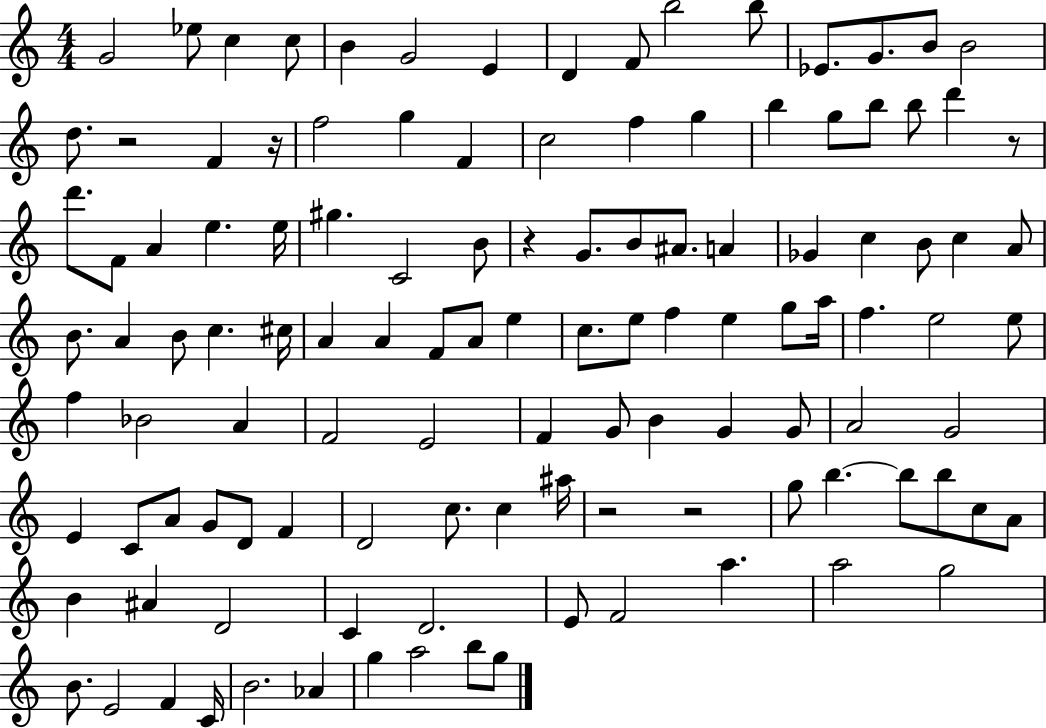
X:1
T:
M:4/4
L:1/8
K:C
G4 _e c2 c | B2 G4 E2 | D2 F b4 b | _E3/2 G3/2 B B4 |
d3/2 z4 F2 z/2 | f4 g2 F2 | c4 f2 g2 | b2 g b b d'2 z |
d'3/2 F A2 e3 e/2 | ^g3 C4 B | z2 G3/2 B ^A3/2 =A2 | _G2 c2 B c2 A |
B3/2 A2 B c3 ^c/2 | A2 A2 F A e2 | c3/2 e f2 e2 g a/2 | f3 e4 e |
f2 _B4 A2 | F4 E4 | F2 G B2 G2 G | A4 G4 |
E2 C A G D F2 | D4 c3/2 c2 ^a/2 | z4 z4 | g b3- b b c A |
B2 ^A2 D4 | C2 D6 | E F4 a3 | a4 g4 |
B3/2 E4 F2 C/2 | B6 _A2 | g2 a4 b g |]